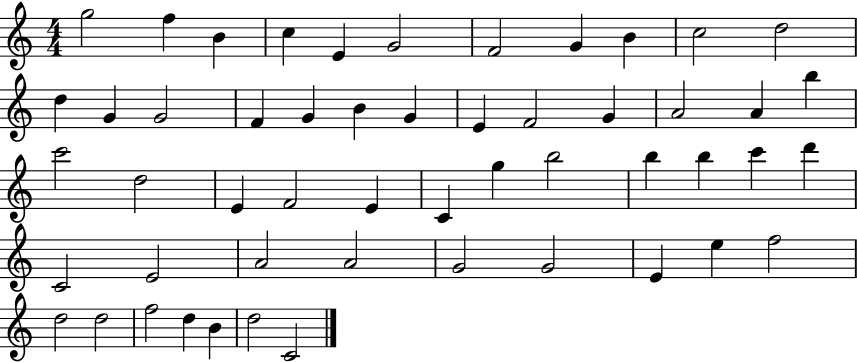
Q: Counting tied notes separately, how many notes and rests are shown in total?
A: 52